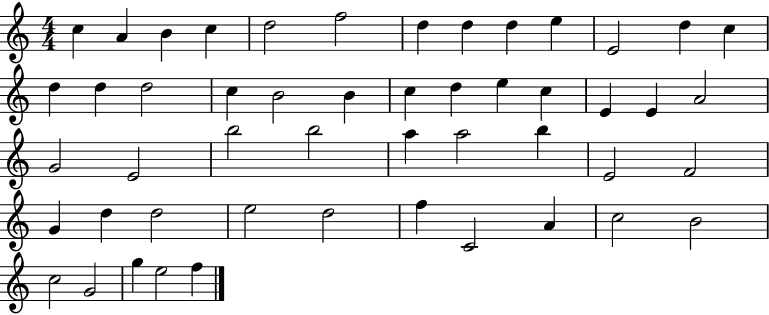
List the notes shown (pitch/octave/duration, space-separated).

C5/q A4/q B4/q C5/q D5/h F5/h D5/q D5/q D5/q E5/q E4/h D5/q C5/q D5/q D5/q D5/h C5/q B4/h B4/q C5/q D5/q E5/q C5/q E4/q E4/q A4/h G4/h E4/h B5/h B5/h A5/q A5/h B5/q E4/h F4/h G4/q D5/q D5/h E5/h D5/h F5/q C4/h A4/q C5/h B4/h C5/h G4/h G5/q E5/h F5/q